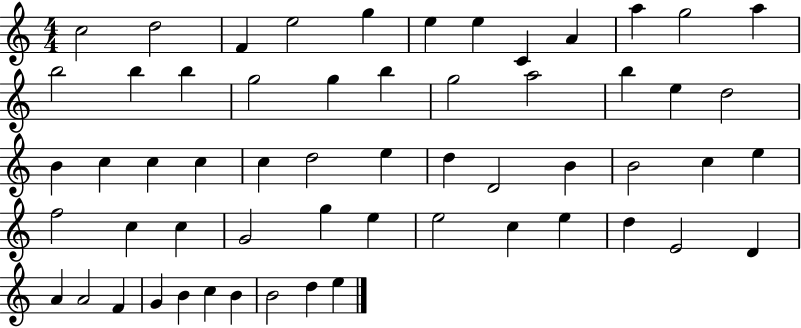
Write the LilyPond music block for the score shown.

{
  \clef treble
  \numericTimeSignature
  \time 4/4
  \key c \major
  c''2 d''2 | f'4 e''2 g''4 | e''4 e''4 c'4 a'4 | a''4 g''2 a''4 | \break b''2 b''4 b''4 | g''2 g''4 b''4 | g''2 a''2 | b''4 e''4 d''2 | \break b'4 c''4 c''4 c''4 | c''4 d''2 e''4 | d''4 d'2 b'4 | b'2 c''4 e''4 | \break f''2 c''4 c''4 | g'2 g''4 e''4 | e''2 c''4 e''4 | d''4 e'2 d'4 | \break a'4 a'2 f'4 | g'4 b'4 c''4 b'4 | b'2 d''4 e''4 | \bar "|."
}